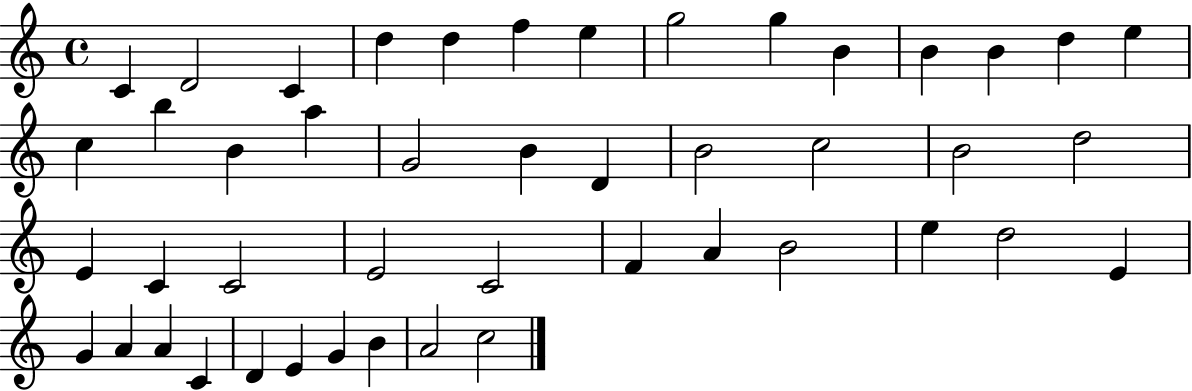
C4/q D4/h C4/q D5/q D5/q F5/q E5/q G5/h G5/q B4/q B4/q B4/q D5/q E5/q C5/q B5/q B4/q A5/q G4/h B4/q D4/q B4/h C5/h B4/h D5/h E4/q C4/q C4/h E4/h C4/h F4/q A4/q B4/h E5/q D5/h E4/q G4/q A4/q A4/q C4/q D4/q E4/q G4/q B4/q A4/h C5/h